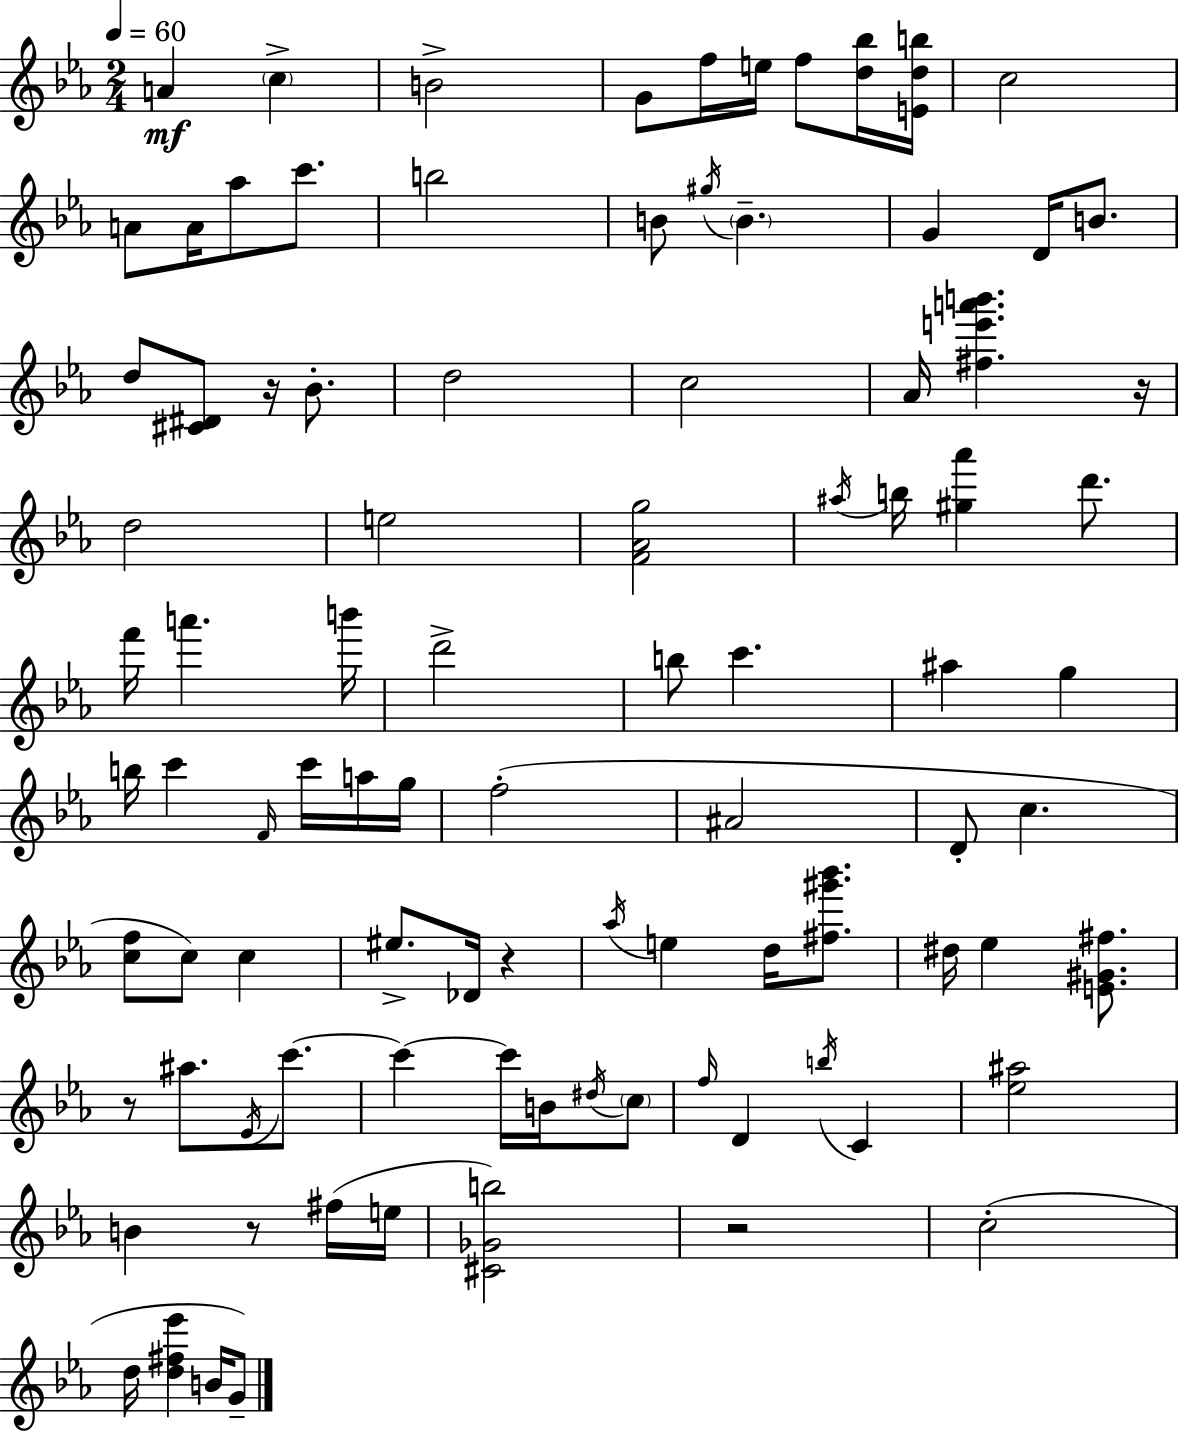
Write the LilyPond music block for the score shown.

{
  \clef treble
  \numericTimeSignature
  \time 2/4
  \key c \minor
  \tempo 4 = 60
  a'4\mf \parenthesize c''4-> | b'2-> | g'8 f''16 e''16 f''8 <d'' bes''>16 <e' d'' b''>16 | c''2 | \break a'8 a'16 aes''8 c'''8. | b''2 | b'8 \acciaccatura { gis''16 } \parenthesize b'4.-- | g'4 d'16 b'8. | \break d''8 <cis' dis'>8 r16 bes'8.-. | d''2 | c''2 | aes'16 <fis'' e''' a''' b'''>4. r16 | \break d''2 | e''2 | <f' aes' g''>2 | \acciaccatura { ais''16 } b''16 <gis'' aes'''>4 d'''8. | \break f'''16 a'''4. b'''16 | d'''2-> | b''8 c'''4. | ais''4 g''4 | \break b''16 c'''4 \grace { f'16 } c'''16 a''16 g''16 | f''2-.( | ais'2 | d'8-. c''4. | \break <c'' f''>8 c''8) c''4 | eis''8.-> des'16 r4 | \acciaccatura { aes''16 } e''4 d''16 <fis'' gis''' bes'''>8. | dis''16 ees''4 <e' gis' fis''>8. | \break r8 ais''8. \acciaccatura { ees'16 } c'''8.~ | c'''4~ c'''16 b'16 \acciaccatura { dis''16 } \parenthesize c''8 | \grace { f''16 } d'4 \acciaccatura { b''16 } c'4 | <ees'' ais''>2 | \break b'4 r8 fis''16( e''16 | <cis' ges' b''>2) | r2 | c''2-.( | \break d''16 <d'' fis'' ees'''>4 b'16 g'8--) | \bar "|."
}